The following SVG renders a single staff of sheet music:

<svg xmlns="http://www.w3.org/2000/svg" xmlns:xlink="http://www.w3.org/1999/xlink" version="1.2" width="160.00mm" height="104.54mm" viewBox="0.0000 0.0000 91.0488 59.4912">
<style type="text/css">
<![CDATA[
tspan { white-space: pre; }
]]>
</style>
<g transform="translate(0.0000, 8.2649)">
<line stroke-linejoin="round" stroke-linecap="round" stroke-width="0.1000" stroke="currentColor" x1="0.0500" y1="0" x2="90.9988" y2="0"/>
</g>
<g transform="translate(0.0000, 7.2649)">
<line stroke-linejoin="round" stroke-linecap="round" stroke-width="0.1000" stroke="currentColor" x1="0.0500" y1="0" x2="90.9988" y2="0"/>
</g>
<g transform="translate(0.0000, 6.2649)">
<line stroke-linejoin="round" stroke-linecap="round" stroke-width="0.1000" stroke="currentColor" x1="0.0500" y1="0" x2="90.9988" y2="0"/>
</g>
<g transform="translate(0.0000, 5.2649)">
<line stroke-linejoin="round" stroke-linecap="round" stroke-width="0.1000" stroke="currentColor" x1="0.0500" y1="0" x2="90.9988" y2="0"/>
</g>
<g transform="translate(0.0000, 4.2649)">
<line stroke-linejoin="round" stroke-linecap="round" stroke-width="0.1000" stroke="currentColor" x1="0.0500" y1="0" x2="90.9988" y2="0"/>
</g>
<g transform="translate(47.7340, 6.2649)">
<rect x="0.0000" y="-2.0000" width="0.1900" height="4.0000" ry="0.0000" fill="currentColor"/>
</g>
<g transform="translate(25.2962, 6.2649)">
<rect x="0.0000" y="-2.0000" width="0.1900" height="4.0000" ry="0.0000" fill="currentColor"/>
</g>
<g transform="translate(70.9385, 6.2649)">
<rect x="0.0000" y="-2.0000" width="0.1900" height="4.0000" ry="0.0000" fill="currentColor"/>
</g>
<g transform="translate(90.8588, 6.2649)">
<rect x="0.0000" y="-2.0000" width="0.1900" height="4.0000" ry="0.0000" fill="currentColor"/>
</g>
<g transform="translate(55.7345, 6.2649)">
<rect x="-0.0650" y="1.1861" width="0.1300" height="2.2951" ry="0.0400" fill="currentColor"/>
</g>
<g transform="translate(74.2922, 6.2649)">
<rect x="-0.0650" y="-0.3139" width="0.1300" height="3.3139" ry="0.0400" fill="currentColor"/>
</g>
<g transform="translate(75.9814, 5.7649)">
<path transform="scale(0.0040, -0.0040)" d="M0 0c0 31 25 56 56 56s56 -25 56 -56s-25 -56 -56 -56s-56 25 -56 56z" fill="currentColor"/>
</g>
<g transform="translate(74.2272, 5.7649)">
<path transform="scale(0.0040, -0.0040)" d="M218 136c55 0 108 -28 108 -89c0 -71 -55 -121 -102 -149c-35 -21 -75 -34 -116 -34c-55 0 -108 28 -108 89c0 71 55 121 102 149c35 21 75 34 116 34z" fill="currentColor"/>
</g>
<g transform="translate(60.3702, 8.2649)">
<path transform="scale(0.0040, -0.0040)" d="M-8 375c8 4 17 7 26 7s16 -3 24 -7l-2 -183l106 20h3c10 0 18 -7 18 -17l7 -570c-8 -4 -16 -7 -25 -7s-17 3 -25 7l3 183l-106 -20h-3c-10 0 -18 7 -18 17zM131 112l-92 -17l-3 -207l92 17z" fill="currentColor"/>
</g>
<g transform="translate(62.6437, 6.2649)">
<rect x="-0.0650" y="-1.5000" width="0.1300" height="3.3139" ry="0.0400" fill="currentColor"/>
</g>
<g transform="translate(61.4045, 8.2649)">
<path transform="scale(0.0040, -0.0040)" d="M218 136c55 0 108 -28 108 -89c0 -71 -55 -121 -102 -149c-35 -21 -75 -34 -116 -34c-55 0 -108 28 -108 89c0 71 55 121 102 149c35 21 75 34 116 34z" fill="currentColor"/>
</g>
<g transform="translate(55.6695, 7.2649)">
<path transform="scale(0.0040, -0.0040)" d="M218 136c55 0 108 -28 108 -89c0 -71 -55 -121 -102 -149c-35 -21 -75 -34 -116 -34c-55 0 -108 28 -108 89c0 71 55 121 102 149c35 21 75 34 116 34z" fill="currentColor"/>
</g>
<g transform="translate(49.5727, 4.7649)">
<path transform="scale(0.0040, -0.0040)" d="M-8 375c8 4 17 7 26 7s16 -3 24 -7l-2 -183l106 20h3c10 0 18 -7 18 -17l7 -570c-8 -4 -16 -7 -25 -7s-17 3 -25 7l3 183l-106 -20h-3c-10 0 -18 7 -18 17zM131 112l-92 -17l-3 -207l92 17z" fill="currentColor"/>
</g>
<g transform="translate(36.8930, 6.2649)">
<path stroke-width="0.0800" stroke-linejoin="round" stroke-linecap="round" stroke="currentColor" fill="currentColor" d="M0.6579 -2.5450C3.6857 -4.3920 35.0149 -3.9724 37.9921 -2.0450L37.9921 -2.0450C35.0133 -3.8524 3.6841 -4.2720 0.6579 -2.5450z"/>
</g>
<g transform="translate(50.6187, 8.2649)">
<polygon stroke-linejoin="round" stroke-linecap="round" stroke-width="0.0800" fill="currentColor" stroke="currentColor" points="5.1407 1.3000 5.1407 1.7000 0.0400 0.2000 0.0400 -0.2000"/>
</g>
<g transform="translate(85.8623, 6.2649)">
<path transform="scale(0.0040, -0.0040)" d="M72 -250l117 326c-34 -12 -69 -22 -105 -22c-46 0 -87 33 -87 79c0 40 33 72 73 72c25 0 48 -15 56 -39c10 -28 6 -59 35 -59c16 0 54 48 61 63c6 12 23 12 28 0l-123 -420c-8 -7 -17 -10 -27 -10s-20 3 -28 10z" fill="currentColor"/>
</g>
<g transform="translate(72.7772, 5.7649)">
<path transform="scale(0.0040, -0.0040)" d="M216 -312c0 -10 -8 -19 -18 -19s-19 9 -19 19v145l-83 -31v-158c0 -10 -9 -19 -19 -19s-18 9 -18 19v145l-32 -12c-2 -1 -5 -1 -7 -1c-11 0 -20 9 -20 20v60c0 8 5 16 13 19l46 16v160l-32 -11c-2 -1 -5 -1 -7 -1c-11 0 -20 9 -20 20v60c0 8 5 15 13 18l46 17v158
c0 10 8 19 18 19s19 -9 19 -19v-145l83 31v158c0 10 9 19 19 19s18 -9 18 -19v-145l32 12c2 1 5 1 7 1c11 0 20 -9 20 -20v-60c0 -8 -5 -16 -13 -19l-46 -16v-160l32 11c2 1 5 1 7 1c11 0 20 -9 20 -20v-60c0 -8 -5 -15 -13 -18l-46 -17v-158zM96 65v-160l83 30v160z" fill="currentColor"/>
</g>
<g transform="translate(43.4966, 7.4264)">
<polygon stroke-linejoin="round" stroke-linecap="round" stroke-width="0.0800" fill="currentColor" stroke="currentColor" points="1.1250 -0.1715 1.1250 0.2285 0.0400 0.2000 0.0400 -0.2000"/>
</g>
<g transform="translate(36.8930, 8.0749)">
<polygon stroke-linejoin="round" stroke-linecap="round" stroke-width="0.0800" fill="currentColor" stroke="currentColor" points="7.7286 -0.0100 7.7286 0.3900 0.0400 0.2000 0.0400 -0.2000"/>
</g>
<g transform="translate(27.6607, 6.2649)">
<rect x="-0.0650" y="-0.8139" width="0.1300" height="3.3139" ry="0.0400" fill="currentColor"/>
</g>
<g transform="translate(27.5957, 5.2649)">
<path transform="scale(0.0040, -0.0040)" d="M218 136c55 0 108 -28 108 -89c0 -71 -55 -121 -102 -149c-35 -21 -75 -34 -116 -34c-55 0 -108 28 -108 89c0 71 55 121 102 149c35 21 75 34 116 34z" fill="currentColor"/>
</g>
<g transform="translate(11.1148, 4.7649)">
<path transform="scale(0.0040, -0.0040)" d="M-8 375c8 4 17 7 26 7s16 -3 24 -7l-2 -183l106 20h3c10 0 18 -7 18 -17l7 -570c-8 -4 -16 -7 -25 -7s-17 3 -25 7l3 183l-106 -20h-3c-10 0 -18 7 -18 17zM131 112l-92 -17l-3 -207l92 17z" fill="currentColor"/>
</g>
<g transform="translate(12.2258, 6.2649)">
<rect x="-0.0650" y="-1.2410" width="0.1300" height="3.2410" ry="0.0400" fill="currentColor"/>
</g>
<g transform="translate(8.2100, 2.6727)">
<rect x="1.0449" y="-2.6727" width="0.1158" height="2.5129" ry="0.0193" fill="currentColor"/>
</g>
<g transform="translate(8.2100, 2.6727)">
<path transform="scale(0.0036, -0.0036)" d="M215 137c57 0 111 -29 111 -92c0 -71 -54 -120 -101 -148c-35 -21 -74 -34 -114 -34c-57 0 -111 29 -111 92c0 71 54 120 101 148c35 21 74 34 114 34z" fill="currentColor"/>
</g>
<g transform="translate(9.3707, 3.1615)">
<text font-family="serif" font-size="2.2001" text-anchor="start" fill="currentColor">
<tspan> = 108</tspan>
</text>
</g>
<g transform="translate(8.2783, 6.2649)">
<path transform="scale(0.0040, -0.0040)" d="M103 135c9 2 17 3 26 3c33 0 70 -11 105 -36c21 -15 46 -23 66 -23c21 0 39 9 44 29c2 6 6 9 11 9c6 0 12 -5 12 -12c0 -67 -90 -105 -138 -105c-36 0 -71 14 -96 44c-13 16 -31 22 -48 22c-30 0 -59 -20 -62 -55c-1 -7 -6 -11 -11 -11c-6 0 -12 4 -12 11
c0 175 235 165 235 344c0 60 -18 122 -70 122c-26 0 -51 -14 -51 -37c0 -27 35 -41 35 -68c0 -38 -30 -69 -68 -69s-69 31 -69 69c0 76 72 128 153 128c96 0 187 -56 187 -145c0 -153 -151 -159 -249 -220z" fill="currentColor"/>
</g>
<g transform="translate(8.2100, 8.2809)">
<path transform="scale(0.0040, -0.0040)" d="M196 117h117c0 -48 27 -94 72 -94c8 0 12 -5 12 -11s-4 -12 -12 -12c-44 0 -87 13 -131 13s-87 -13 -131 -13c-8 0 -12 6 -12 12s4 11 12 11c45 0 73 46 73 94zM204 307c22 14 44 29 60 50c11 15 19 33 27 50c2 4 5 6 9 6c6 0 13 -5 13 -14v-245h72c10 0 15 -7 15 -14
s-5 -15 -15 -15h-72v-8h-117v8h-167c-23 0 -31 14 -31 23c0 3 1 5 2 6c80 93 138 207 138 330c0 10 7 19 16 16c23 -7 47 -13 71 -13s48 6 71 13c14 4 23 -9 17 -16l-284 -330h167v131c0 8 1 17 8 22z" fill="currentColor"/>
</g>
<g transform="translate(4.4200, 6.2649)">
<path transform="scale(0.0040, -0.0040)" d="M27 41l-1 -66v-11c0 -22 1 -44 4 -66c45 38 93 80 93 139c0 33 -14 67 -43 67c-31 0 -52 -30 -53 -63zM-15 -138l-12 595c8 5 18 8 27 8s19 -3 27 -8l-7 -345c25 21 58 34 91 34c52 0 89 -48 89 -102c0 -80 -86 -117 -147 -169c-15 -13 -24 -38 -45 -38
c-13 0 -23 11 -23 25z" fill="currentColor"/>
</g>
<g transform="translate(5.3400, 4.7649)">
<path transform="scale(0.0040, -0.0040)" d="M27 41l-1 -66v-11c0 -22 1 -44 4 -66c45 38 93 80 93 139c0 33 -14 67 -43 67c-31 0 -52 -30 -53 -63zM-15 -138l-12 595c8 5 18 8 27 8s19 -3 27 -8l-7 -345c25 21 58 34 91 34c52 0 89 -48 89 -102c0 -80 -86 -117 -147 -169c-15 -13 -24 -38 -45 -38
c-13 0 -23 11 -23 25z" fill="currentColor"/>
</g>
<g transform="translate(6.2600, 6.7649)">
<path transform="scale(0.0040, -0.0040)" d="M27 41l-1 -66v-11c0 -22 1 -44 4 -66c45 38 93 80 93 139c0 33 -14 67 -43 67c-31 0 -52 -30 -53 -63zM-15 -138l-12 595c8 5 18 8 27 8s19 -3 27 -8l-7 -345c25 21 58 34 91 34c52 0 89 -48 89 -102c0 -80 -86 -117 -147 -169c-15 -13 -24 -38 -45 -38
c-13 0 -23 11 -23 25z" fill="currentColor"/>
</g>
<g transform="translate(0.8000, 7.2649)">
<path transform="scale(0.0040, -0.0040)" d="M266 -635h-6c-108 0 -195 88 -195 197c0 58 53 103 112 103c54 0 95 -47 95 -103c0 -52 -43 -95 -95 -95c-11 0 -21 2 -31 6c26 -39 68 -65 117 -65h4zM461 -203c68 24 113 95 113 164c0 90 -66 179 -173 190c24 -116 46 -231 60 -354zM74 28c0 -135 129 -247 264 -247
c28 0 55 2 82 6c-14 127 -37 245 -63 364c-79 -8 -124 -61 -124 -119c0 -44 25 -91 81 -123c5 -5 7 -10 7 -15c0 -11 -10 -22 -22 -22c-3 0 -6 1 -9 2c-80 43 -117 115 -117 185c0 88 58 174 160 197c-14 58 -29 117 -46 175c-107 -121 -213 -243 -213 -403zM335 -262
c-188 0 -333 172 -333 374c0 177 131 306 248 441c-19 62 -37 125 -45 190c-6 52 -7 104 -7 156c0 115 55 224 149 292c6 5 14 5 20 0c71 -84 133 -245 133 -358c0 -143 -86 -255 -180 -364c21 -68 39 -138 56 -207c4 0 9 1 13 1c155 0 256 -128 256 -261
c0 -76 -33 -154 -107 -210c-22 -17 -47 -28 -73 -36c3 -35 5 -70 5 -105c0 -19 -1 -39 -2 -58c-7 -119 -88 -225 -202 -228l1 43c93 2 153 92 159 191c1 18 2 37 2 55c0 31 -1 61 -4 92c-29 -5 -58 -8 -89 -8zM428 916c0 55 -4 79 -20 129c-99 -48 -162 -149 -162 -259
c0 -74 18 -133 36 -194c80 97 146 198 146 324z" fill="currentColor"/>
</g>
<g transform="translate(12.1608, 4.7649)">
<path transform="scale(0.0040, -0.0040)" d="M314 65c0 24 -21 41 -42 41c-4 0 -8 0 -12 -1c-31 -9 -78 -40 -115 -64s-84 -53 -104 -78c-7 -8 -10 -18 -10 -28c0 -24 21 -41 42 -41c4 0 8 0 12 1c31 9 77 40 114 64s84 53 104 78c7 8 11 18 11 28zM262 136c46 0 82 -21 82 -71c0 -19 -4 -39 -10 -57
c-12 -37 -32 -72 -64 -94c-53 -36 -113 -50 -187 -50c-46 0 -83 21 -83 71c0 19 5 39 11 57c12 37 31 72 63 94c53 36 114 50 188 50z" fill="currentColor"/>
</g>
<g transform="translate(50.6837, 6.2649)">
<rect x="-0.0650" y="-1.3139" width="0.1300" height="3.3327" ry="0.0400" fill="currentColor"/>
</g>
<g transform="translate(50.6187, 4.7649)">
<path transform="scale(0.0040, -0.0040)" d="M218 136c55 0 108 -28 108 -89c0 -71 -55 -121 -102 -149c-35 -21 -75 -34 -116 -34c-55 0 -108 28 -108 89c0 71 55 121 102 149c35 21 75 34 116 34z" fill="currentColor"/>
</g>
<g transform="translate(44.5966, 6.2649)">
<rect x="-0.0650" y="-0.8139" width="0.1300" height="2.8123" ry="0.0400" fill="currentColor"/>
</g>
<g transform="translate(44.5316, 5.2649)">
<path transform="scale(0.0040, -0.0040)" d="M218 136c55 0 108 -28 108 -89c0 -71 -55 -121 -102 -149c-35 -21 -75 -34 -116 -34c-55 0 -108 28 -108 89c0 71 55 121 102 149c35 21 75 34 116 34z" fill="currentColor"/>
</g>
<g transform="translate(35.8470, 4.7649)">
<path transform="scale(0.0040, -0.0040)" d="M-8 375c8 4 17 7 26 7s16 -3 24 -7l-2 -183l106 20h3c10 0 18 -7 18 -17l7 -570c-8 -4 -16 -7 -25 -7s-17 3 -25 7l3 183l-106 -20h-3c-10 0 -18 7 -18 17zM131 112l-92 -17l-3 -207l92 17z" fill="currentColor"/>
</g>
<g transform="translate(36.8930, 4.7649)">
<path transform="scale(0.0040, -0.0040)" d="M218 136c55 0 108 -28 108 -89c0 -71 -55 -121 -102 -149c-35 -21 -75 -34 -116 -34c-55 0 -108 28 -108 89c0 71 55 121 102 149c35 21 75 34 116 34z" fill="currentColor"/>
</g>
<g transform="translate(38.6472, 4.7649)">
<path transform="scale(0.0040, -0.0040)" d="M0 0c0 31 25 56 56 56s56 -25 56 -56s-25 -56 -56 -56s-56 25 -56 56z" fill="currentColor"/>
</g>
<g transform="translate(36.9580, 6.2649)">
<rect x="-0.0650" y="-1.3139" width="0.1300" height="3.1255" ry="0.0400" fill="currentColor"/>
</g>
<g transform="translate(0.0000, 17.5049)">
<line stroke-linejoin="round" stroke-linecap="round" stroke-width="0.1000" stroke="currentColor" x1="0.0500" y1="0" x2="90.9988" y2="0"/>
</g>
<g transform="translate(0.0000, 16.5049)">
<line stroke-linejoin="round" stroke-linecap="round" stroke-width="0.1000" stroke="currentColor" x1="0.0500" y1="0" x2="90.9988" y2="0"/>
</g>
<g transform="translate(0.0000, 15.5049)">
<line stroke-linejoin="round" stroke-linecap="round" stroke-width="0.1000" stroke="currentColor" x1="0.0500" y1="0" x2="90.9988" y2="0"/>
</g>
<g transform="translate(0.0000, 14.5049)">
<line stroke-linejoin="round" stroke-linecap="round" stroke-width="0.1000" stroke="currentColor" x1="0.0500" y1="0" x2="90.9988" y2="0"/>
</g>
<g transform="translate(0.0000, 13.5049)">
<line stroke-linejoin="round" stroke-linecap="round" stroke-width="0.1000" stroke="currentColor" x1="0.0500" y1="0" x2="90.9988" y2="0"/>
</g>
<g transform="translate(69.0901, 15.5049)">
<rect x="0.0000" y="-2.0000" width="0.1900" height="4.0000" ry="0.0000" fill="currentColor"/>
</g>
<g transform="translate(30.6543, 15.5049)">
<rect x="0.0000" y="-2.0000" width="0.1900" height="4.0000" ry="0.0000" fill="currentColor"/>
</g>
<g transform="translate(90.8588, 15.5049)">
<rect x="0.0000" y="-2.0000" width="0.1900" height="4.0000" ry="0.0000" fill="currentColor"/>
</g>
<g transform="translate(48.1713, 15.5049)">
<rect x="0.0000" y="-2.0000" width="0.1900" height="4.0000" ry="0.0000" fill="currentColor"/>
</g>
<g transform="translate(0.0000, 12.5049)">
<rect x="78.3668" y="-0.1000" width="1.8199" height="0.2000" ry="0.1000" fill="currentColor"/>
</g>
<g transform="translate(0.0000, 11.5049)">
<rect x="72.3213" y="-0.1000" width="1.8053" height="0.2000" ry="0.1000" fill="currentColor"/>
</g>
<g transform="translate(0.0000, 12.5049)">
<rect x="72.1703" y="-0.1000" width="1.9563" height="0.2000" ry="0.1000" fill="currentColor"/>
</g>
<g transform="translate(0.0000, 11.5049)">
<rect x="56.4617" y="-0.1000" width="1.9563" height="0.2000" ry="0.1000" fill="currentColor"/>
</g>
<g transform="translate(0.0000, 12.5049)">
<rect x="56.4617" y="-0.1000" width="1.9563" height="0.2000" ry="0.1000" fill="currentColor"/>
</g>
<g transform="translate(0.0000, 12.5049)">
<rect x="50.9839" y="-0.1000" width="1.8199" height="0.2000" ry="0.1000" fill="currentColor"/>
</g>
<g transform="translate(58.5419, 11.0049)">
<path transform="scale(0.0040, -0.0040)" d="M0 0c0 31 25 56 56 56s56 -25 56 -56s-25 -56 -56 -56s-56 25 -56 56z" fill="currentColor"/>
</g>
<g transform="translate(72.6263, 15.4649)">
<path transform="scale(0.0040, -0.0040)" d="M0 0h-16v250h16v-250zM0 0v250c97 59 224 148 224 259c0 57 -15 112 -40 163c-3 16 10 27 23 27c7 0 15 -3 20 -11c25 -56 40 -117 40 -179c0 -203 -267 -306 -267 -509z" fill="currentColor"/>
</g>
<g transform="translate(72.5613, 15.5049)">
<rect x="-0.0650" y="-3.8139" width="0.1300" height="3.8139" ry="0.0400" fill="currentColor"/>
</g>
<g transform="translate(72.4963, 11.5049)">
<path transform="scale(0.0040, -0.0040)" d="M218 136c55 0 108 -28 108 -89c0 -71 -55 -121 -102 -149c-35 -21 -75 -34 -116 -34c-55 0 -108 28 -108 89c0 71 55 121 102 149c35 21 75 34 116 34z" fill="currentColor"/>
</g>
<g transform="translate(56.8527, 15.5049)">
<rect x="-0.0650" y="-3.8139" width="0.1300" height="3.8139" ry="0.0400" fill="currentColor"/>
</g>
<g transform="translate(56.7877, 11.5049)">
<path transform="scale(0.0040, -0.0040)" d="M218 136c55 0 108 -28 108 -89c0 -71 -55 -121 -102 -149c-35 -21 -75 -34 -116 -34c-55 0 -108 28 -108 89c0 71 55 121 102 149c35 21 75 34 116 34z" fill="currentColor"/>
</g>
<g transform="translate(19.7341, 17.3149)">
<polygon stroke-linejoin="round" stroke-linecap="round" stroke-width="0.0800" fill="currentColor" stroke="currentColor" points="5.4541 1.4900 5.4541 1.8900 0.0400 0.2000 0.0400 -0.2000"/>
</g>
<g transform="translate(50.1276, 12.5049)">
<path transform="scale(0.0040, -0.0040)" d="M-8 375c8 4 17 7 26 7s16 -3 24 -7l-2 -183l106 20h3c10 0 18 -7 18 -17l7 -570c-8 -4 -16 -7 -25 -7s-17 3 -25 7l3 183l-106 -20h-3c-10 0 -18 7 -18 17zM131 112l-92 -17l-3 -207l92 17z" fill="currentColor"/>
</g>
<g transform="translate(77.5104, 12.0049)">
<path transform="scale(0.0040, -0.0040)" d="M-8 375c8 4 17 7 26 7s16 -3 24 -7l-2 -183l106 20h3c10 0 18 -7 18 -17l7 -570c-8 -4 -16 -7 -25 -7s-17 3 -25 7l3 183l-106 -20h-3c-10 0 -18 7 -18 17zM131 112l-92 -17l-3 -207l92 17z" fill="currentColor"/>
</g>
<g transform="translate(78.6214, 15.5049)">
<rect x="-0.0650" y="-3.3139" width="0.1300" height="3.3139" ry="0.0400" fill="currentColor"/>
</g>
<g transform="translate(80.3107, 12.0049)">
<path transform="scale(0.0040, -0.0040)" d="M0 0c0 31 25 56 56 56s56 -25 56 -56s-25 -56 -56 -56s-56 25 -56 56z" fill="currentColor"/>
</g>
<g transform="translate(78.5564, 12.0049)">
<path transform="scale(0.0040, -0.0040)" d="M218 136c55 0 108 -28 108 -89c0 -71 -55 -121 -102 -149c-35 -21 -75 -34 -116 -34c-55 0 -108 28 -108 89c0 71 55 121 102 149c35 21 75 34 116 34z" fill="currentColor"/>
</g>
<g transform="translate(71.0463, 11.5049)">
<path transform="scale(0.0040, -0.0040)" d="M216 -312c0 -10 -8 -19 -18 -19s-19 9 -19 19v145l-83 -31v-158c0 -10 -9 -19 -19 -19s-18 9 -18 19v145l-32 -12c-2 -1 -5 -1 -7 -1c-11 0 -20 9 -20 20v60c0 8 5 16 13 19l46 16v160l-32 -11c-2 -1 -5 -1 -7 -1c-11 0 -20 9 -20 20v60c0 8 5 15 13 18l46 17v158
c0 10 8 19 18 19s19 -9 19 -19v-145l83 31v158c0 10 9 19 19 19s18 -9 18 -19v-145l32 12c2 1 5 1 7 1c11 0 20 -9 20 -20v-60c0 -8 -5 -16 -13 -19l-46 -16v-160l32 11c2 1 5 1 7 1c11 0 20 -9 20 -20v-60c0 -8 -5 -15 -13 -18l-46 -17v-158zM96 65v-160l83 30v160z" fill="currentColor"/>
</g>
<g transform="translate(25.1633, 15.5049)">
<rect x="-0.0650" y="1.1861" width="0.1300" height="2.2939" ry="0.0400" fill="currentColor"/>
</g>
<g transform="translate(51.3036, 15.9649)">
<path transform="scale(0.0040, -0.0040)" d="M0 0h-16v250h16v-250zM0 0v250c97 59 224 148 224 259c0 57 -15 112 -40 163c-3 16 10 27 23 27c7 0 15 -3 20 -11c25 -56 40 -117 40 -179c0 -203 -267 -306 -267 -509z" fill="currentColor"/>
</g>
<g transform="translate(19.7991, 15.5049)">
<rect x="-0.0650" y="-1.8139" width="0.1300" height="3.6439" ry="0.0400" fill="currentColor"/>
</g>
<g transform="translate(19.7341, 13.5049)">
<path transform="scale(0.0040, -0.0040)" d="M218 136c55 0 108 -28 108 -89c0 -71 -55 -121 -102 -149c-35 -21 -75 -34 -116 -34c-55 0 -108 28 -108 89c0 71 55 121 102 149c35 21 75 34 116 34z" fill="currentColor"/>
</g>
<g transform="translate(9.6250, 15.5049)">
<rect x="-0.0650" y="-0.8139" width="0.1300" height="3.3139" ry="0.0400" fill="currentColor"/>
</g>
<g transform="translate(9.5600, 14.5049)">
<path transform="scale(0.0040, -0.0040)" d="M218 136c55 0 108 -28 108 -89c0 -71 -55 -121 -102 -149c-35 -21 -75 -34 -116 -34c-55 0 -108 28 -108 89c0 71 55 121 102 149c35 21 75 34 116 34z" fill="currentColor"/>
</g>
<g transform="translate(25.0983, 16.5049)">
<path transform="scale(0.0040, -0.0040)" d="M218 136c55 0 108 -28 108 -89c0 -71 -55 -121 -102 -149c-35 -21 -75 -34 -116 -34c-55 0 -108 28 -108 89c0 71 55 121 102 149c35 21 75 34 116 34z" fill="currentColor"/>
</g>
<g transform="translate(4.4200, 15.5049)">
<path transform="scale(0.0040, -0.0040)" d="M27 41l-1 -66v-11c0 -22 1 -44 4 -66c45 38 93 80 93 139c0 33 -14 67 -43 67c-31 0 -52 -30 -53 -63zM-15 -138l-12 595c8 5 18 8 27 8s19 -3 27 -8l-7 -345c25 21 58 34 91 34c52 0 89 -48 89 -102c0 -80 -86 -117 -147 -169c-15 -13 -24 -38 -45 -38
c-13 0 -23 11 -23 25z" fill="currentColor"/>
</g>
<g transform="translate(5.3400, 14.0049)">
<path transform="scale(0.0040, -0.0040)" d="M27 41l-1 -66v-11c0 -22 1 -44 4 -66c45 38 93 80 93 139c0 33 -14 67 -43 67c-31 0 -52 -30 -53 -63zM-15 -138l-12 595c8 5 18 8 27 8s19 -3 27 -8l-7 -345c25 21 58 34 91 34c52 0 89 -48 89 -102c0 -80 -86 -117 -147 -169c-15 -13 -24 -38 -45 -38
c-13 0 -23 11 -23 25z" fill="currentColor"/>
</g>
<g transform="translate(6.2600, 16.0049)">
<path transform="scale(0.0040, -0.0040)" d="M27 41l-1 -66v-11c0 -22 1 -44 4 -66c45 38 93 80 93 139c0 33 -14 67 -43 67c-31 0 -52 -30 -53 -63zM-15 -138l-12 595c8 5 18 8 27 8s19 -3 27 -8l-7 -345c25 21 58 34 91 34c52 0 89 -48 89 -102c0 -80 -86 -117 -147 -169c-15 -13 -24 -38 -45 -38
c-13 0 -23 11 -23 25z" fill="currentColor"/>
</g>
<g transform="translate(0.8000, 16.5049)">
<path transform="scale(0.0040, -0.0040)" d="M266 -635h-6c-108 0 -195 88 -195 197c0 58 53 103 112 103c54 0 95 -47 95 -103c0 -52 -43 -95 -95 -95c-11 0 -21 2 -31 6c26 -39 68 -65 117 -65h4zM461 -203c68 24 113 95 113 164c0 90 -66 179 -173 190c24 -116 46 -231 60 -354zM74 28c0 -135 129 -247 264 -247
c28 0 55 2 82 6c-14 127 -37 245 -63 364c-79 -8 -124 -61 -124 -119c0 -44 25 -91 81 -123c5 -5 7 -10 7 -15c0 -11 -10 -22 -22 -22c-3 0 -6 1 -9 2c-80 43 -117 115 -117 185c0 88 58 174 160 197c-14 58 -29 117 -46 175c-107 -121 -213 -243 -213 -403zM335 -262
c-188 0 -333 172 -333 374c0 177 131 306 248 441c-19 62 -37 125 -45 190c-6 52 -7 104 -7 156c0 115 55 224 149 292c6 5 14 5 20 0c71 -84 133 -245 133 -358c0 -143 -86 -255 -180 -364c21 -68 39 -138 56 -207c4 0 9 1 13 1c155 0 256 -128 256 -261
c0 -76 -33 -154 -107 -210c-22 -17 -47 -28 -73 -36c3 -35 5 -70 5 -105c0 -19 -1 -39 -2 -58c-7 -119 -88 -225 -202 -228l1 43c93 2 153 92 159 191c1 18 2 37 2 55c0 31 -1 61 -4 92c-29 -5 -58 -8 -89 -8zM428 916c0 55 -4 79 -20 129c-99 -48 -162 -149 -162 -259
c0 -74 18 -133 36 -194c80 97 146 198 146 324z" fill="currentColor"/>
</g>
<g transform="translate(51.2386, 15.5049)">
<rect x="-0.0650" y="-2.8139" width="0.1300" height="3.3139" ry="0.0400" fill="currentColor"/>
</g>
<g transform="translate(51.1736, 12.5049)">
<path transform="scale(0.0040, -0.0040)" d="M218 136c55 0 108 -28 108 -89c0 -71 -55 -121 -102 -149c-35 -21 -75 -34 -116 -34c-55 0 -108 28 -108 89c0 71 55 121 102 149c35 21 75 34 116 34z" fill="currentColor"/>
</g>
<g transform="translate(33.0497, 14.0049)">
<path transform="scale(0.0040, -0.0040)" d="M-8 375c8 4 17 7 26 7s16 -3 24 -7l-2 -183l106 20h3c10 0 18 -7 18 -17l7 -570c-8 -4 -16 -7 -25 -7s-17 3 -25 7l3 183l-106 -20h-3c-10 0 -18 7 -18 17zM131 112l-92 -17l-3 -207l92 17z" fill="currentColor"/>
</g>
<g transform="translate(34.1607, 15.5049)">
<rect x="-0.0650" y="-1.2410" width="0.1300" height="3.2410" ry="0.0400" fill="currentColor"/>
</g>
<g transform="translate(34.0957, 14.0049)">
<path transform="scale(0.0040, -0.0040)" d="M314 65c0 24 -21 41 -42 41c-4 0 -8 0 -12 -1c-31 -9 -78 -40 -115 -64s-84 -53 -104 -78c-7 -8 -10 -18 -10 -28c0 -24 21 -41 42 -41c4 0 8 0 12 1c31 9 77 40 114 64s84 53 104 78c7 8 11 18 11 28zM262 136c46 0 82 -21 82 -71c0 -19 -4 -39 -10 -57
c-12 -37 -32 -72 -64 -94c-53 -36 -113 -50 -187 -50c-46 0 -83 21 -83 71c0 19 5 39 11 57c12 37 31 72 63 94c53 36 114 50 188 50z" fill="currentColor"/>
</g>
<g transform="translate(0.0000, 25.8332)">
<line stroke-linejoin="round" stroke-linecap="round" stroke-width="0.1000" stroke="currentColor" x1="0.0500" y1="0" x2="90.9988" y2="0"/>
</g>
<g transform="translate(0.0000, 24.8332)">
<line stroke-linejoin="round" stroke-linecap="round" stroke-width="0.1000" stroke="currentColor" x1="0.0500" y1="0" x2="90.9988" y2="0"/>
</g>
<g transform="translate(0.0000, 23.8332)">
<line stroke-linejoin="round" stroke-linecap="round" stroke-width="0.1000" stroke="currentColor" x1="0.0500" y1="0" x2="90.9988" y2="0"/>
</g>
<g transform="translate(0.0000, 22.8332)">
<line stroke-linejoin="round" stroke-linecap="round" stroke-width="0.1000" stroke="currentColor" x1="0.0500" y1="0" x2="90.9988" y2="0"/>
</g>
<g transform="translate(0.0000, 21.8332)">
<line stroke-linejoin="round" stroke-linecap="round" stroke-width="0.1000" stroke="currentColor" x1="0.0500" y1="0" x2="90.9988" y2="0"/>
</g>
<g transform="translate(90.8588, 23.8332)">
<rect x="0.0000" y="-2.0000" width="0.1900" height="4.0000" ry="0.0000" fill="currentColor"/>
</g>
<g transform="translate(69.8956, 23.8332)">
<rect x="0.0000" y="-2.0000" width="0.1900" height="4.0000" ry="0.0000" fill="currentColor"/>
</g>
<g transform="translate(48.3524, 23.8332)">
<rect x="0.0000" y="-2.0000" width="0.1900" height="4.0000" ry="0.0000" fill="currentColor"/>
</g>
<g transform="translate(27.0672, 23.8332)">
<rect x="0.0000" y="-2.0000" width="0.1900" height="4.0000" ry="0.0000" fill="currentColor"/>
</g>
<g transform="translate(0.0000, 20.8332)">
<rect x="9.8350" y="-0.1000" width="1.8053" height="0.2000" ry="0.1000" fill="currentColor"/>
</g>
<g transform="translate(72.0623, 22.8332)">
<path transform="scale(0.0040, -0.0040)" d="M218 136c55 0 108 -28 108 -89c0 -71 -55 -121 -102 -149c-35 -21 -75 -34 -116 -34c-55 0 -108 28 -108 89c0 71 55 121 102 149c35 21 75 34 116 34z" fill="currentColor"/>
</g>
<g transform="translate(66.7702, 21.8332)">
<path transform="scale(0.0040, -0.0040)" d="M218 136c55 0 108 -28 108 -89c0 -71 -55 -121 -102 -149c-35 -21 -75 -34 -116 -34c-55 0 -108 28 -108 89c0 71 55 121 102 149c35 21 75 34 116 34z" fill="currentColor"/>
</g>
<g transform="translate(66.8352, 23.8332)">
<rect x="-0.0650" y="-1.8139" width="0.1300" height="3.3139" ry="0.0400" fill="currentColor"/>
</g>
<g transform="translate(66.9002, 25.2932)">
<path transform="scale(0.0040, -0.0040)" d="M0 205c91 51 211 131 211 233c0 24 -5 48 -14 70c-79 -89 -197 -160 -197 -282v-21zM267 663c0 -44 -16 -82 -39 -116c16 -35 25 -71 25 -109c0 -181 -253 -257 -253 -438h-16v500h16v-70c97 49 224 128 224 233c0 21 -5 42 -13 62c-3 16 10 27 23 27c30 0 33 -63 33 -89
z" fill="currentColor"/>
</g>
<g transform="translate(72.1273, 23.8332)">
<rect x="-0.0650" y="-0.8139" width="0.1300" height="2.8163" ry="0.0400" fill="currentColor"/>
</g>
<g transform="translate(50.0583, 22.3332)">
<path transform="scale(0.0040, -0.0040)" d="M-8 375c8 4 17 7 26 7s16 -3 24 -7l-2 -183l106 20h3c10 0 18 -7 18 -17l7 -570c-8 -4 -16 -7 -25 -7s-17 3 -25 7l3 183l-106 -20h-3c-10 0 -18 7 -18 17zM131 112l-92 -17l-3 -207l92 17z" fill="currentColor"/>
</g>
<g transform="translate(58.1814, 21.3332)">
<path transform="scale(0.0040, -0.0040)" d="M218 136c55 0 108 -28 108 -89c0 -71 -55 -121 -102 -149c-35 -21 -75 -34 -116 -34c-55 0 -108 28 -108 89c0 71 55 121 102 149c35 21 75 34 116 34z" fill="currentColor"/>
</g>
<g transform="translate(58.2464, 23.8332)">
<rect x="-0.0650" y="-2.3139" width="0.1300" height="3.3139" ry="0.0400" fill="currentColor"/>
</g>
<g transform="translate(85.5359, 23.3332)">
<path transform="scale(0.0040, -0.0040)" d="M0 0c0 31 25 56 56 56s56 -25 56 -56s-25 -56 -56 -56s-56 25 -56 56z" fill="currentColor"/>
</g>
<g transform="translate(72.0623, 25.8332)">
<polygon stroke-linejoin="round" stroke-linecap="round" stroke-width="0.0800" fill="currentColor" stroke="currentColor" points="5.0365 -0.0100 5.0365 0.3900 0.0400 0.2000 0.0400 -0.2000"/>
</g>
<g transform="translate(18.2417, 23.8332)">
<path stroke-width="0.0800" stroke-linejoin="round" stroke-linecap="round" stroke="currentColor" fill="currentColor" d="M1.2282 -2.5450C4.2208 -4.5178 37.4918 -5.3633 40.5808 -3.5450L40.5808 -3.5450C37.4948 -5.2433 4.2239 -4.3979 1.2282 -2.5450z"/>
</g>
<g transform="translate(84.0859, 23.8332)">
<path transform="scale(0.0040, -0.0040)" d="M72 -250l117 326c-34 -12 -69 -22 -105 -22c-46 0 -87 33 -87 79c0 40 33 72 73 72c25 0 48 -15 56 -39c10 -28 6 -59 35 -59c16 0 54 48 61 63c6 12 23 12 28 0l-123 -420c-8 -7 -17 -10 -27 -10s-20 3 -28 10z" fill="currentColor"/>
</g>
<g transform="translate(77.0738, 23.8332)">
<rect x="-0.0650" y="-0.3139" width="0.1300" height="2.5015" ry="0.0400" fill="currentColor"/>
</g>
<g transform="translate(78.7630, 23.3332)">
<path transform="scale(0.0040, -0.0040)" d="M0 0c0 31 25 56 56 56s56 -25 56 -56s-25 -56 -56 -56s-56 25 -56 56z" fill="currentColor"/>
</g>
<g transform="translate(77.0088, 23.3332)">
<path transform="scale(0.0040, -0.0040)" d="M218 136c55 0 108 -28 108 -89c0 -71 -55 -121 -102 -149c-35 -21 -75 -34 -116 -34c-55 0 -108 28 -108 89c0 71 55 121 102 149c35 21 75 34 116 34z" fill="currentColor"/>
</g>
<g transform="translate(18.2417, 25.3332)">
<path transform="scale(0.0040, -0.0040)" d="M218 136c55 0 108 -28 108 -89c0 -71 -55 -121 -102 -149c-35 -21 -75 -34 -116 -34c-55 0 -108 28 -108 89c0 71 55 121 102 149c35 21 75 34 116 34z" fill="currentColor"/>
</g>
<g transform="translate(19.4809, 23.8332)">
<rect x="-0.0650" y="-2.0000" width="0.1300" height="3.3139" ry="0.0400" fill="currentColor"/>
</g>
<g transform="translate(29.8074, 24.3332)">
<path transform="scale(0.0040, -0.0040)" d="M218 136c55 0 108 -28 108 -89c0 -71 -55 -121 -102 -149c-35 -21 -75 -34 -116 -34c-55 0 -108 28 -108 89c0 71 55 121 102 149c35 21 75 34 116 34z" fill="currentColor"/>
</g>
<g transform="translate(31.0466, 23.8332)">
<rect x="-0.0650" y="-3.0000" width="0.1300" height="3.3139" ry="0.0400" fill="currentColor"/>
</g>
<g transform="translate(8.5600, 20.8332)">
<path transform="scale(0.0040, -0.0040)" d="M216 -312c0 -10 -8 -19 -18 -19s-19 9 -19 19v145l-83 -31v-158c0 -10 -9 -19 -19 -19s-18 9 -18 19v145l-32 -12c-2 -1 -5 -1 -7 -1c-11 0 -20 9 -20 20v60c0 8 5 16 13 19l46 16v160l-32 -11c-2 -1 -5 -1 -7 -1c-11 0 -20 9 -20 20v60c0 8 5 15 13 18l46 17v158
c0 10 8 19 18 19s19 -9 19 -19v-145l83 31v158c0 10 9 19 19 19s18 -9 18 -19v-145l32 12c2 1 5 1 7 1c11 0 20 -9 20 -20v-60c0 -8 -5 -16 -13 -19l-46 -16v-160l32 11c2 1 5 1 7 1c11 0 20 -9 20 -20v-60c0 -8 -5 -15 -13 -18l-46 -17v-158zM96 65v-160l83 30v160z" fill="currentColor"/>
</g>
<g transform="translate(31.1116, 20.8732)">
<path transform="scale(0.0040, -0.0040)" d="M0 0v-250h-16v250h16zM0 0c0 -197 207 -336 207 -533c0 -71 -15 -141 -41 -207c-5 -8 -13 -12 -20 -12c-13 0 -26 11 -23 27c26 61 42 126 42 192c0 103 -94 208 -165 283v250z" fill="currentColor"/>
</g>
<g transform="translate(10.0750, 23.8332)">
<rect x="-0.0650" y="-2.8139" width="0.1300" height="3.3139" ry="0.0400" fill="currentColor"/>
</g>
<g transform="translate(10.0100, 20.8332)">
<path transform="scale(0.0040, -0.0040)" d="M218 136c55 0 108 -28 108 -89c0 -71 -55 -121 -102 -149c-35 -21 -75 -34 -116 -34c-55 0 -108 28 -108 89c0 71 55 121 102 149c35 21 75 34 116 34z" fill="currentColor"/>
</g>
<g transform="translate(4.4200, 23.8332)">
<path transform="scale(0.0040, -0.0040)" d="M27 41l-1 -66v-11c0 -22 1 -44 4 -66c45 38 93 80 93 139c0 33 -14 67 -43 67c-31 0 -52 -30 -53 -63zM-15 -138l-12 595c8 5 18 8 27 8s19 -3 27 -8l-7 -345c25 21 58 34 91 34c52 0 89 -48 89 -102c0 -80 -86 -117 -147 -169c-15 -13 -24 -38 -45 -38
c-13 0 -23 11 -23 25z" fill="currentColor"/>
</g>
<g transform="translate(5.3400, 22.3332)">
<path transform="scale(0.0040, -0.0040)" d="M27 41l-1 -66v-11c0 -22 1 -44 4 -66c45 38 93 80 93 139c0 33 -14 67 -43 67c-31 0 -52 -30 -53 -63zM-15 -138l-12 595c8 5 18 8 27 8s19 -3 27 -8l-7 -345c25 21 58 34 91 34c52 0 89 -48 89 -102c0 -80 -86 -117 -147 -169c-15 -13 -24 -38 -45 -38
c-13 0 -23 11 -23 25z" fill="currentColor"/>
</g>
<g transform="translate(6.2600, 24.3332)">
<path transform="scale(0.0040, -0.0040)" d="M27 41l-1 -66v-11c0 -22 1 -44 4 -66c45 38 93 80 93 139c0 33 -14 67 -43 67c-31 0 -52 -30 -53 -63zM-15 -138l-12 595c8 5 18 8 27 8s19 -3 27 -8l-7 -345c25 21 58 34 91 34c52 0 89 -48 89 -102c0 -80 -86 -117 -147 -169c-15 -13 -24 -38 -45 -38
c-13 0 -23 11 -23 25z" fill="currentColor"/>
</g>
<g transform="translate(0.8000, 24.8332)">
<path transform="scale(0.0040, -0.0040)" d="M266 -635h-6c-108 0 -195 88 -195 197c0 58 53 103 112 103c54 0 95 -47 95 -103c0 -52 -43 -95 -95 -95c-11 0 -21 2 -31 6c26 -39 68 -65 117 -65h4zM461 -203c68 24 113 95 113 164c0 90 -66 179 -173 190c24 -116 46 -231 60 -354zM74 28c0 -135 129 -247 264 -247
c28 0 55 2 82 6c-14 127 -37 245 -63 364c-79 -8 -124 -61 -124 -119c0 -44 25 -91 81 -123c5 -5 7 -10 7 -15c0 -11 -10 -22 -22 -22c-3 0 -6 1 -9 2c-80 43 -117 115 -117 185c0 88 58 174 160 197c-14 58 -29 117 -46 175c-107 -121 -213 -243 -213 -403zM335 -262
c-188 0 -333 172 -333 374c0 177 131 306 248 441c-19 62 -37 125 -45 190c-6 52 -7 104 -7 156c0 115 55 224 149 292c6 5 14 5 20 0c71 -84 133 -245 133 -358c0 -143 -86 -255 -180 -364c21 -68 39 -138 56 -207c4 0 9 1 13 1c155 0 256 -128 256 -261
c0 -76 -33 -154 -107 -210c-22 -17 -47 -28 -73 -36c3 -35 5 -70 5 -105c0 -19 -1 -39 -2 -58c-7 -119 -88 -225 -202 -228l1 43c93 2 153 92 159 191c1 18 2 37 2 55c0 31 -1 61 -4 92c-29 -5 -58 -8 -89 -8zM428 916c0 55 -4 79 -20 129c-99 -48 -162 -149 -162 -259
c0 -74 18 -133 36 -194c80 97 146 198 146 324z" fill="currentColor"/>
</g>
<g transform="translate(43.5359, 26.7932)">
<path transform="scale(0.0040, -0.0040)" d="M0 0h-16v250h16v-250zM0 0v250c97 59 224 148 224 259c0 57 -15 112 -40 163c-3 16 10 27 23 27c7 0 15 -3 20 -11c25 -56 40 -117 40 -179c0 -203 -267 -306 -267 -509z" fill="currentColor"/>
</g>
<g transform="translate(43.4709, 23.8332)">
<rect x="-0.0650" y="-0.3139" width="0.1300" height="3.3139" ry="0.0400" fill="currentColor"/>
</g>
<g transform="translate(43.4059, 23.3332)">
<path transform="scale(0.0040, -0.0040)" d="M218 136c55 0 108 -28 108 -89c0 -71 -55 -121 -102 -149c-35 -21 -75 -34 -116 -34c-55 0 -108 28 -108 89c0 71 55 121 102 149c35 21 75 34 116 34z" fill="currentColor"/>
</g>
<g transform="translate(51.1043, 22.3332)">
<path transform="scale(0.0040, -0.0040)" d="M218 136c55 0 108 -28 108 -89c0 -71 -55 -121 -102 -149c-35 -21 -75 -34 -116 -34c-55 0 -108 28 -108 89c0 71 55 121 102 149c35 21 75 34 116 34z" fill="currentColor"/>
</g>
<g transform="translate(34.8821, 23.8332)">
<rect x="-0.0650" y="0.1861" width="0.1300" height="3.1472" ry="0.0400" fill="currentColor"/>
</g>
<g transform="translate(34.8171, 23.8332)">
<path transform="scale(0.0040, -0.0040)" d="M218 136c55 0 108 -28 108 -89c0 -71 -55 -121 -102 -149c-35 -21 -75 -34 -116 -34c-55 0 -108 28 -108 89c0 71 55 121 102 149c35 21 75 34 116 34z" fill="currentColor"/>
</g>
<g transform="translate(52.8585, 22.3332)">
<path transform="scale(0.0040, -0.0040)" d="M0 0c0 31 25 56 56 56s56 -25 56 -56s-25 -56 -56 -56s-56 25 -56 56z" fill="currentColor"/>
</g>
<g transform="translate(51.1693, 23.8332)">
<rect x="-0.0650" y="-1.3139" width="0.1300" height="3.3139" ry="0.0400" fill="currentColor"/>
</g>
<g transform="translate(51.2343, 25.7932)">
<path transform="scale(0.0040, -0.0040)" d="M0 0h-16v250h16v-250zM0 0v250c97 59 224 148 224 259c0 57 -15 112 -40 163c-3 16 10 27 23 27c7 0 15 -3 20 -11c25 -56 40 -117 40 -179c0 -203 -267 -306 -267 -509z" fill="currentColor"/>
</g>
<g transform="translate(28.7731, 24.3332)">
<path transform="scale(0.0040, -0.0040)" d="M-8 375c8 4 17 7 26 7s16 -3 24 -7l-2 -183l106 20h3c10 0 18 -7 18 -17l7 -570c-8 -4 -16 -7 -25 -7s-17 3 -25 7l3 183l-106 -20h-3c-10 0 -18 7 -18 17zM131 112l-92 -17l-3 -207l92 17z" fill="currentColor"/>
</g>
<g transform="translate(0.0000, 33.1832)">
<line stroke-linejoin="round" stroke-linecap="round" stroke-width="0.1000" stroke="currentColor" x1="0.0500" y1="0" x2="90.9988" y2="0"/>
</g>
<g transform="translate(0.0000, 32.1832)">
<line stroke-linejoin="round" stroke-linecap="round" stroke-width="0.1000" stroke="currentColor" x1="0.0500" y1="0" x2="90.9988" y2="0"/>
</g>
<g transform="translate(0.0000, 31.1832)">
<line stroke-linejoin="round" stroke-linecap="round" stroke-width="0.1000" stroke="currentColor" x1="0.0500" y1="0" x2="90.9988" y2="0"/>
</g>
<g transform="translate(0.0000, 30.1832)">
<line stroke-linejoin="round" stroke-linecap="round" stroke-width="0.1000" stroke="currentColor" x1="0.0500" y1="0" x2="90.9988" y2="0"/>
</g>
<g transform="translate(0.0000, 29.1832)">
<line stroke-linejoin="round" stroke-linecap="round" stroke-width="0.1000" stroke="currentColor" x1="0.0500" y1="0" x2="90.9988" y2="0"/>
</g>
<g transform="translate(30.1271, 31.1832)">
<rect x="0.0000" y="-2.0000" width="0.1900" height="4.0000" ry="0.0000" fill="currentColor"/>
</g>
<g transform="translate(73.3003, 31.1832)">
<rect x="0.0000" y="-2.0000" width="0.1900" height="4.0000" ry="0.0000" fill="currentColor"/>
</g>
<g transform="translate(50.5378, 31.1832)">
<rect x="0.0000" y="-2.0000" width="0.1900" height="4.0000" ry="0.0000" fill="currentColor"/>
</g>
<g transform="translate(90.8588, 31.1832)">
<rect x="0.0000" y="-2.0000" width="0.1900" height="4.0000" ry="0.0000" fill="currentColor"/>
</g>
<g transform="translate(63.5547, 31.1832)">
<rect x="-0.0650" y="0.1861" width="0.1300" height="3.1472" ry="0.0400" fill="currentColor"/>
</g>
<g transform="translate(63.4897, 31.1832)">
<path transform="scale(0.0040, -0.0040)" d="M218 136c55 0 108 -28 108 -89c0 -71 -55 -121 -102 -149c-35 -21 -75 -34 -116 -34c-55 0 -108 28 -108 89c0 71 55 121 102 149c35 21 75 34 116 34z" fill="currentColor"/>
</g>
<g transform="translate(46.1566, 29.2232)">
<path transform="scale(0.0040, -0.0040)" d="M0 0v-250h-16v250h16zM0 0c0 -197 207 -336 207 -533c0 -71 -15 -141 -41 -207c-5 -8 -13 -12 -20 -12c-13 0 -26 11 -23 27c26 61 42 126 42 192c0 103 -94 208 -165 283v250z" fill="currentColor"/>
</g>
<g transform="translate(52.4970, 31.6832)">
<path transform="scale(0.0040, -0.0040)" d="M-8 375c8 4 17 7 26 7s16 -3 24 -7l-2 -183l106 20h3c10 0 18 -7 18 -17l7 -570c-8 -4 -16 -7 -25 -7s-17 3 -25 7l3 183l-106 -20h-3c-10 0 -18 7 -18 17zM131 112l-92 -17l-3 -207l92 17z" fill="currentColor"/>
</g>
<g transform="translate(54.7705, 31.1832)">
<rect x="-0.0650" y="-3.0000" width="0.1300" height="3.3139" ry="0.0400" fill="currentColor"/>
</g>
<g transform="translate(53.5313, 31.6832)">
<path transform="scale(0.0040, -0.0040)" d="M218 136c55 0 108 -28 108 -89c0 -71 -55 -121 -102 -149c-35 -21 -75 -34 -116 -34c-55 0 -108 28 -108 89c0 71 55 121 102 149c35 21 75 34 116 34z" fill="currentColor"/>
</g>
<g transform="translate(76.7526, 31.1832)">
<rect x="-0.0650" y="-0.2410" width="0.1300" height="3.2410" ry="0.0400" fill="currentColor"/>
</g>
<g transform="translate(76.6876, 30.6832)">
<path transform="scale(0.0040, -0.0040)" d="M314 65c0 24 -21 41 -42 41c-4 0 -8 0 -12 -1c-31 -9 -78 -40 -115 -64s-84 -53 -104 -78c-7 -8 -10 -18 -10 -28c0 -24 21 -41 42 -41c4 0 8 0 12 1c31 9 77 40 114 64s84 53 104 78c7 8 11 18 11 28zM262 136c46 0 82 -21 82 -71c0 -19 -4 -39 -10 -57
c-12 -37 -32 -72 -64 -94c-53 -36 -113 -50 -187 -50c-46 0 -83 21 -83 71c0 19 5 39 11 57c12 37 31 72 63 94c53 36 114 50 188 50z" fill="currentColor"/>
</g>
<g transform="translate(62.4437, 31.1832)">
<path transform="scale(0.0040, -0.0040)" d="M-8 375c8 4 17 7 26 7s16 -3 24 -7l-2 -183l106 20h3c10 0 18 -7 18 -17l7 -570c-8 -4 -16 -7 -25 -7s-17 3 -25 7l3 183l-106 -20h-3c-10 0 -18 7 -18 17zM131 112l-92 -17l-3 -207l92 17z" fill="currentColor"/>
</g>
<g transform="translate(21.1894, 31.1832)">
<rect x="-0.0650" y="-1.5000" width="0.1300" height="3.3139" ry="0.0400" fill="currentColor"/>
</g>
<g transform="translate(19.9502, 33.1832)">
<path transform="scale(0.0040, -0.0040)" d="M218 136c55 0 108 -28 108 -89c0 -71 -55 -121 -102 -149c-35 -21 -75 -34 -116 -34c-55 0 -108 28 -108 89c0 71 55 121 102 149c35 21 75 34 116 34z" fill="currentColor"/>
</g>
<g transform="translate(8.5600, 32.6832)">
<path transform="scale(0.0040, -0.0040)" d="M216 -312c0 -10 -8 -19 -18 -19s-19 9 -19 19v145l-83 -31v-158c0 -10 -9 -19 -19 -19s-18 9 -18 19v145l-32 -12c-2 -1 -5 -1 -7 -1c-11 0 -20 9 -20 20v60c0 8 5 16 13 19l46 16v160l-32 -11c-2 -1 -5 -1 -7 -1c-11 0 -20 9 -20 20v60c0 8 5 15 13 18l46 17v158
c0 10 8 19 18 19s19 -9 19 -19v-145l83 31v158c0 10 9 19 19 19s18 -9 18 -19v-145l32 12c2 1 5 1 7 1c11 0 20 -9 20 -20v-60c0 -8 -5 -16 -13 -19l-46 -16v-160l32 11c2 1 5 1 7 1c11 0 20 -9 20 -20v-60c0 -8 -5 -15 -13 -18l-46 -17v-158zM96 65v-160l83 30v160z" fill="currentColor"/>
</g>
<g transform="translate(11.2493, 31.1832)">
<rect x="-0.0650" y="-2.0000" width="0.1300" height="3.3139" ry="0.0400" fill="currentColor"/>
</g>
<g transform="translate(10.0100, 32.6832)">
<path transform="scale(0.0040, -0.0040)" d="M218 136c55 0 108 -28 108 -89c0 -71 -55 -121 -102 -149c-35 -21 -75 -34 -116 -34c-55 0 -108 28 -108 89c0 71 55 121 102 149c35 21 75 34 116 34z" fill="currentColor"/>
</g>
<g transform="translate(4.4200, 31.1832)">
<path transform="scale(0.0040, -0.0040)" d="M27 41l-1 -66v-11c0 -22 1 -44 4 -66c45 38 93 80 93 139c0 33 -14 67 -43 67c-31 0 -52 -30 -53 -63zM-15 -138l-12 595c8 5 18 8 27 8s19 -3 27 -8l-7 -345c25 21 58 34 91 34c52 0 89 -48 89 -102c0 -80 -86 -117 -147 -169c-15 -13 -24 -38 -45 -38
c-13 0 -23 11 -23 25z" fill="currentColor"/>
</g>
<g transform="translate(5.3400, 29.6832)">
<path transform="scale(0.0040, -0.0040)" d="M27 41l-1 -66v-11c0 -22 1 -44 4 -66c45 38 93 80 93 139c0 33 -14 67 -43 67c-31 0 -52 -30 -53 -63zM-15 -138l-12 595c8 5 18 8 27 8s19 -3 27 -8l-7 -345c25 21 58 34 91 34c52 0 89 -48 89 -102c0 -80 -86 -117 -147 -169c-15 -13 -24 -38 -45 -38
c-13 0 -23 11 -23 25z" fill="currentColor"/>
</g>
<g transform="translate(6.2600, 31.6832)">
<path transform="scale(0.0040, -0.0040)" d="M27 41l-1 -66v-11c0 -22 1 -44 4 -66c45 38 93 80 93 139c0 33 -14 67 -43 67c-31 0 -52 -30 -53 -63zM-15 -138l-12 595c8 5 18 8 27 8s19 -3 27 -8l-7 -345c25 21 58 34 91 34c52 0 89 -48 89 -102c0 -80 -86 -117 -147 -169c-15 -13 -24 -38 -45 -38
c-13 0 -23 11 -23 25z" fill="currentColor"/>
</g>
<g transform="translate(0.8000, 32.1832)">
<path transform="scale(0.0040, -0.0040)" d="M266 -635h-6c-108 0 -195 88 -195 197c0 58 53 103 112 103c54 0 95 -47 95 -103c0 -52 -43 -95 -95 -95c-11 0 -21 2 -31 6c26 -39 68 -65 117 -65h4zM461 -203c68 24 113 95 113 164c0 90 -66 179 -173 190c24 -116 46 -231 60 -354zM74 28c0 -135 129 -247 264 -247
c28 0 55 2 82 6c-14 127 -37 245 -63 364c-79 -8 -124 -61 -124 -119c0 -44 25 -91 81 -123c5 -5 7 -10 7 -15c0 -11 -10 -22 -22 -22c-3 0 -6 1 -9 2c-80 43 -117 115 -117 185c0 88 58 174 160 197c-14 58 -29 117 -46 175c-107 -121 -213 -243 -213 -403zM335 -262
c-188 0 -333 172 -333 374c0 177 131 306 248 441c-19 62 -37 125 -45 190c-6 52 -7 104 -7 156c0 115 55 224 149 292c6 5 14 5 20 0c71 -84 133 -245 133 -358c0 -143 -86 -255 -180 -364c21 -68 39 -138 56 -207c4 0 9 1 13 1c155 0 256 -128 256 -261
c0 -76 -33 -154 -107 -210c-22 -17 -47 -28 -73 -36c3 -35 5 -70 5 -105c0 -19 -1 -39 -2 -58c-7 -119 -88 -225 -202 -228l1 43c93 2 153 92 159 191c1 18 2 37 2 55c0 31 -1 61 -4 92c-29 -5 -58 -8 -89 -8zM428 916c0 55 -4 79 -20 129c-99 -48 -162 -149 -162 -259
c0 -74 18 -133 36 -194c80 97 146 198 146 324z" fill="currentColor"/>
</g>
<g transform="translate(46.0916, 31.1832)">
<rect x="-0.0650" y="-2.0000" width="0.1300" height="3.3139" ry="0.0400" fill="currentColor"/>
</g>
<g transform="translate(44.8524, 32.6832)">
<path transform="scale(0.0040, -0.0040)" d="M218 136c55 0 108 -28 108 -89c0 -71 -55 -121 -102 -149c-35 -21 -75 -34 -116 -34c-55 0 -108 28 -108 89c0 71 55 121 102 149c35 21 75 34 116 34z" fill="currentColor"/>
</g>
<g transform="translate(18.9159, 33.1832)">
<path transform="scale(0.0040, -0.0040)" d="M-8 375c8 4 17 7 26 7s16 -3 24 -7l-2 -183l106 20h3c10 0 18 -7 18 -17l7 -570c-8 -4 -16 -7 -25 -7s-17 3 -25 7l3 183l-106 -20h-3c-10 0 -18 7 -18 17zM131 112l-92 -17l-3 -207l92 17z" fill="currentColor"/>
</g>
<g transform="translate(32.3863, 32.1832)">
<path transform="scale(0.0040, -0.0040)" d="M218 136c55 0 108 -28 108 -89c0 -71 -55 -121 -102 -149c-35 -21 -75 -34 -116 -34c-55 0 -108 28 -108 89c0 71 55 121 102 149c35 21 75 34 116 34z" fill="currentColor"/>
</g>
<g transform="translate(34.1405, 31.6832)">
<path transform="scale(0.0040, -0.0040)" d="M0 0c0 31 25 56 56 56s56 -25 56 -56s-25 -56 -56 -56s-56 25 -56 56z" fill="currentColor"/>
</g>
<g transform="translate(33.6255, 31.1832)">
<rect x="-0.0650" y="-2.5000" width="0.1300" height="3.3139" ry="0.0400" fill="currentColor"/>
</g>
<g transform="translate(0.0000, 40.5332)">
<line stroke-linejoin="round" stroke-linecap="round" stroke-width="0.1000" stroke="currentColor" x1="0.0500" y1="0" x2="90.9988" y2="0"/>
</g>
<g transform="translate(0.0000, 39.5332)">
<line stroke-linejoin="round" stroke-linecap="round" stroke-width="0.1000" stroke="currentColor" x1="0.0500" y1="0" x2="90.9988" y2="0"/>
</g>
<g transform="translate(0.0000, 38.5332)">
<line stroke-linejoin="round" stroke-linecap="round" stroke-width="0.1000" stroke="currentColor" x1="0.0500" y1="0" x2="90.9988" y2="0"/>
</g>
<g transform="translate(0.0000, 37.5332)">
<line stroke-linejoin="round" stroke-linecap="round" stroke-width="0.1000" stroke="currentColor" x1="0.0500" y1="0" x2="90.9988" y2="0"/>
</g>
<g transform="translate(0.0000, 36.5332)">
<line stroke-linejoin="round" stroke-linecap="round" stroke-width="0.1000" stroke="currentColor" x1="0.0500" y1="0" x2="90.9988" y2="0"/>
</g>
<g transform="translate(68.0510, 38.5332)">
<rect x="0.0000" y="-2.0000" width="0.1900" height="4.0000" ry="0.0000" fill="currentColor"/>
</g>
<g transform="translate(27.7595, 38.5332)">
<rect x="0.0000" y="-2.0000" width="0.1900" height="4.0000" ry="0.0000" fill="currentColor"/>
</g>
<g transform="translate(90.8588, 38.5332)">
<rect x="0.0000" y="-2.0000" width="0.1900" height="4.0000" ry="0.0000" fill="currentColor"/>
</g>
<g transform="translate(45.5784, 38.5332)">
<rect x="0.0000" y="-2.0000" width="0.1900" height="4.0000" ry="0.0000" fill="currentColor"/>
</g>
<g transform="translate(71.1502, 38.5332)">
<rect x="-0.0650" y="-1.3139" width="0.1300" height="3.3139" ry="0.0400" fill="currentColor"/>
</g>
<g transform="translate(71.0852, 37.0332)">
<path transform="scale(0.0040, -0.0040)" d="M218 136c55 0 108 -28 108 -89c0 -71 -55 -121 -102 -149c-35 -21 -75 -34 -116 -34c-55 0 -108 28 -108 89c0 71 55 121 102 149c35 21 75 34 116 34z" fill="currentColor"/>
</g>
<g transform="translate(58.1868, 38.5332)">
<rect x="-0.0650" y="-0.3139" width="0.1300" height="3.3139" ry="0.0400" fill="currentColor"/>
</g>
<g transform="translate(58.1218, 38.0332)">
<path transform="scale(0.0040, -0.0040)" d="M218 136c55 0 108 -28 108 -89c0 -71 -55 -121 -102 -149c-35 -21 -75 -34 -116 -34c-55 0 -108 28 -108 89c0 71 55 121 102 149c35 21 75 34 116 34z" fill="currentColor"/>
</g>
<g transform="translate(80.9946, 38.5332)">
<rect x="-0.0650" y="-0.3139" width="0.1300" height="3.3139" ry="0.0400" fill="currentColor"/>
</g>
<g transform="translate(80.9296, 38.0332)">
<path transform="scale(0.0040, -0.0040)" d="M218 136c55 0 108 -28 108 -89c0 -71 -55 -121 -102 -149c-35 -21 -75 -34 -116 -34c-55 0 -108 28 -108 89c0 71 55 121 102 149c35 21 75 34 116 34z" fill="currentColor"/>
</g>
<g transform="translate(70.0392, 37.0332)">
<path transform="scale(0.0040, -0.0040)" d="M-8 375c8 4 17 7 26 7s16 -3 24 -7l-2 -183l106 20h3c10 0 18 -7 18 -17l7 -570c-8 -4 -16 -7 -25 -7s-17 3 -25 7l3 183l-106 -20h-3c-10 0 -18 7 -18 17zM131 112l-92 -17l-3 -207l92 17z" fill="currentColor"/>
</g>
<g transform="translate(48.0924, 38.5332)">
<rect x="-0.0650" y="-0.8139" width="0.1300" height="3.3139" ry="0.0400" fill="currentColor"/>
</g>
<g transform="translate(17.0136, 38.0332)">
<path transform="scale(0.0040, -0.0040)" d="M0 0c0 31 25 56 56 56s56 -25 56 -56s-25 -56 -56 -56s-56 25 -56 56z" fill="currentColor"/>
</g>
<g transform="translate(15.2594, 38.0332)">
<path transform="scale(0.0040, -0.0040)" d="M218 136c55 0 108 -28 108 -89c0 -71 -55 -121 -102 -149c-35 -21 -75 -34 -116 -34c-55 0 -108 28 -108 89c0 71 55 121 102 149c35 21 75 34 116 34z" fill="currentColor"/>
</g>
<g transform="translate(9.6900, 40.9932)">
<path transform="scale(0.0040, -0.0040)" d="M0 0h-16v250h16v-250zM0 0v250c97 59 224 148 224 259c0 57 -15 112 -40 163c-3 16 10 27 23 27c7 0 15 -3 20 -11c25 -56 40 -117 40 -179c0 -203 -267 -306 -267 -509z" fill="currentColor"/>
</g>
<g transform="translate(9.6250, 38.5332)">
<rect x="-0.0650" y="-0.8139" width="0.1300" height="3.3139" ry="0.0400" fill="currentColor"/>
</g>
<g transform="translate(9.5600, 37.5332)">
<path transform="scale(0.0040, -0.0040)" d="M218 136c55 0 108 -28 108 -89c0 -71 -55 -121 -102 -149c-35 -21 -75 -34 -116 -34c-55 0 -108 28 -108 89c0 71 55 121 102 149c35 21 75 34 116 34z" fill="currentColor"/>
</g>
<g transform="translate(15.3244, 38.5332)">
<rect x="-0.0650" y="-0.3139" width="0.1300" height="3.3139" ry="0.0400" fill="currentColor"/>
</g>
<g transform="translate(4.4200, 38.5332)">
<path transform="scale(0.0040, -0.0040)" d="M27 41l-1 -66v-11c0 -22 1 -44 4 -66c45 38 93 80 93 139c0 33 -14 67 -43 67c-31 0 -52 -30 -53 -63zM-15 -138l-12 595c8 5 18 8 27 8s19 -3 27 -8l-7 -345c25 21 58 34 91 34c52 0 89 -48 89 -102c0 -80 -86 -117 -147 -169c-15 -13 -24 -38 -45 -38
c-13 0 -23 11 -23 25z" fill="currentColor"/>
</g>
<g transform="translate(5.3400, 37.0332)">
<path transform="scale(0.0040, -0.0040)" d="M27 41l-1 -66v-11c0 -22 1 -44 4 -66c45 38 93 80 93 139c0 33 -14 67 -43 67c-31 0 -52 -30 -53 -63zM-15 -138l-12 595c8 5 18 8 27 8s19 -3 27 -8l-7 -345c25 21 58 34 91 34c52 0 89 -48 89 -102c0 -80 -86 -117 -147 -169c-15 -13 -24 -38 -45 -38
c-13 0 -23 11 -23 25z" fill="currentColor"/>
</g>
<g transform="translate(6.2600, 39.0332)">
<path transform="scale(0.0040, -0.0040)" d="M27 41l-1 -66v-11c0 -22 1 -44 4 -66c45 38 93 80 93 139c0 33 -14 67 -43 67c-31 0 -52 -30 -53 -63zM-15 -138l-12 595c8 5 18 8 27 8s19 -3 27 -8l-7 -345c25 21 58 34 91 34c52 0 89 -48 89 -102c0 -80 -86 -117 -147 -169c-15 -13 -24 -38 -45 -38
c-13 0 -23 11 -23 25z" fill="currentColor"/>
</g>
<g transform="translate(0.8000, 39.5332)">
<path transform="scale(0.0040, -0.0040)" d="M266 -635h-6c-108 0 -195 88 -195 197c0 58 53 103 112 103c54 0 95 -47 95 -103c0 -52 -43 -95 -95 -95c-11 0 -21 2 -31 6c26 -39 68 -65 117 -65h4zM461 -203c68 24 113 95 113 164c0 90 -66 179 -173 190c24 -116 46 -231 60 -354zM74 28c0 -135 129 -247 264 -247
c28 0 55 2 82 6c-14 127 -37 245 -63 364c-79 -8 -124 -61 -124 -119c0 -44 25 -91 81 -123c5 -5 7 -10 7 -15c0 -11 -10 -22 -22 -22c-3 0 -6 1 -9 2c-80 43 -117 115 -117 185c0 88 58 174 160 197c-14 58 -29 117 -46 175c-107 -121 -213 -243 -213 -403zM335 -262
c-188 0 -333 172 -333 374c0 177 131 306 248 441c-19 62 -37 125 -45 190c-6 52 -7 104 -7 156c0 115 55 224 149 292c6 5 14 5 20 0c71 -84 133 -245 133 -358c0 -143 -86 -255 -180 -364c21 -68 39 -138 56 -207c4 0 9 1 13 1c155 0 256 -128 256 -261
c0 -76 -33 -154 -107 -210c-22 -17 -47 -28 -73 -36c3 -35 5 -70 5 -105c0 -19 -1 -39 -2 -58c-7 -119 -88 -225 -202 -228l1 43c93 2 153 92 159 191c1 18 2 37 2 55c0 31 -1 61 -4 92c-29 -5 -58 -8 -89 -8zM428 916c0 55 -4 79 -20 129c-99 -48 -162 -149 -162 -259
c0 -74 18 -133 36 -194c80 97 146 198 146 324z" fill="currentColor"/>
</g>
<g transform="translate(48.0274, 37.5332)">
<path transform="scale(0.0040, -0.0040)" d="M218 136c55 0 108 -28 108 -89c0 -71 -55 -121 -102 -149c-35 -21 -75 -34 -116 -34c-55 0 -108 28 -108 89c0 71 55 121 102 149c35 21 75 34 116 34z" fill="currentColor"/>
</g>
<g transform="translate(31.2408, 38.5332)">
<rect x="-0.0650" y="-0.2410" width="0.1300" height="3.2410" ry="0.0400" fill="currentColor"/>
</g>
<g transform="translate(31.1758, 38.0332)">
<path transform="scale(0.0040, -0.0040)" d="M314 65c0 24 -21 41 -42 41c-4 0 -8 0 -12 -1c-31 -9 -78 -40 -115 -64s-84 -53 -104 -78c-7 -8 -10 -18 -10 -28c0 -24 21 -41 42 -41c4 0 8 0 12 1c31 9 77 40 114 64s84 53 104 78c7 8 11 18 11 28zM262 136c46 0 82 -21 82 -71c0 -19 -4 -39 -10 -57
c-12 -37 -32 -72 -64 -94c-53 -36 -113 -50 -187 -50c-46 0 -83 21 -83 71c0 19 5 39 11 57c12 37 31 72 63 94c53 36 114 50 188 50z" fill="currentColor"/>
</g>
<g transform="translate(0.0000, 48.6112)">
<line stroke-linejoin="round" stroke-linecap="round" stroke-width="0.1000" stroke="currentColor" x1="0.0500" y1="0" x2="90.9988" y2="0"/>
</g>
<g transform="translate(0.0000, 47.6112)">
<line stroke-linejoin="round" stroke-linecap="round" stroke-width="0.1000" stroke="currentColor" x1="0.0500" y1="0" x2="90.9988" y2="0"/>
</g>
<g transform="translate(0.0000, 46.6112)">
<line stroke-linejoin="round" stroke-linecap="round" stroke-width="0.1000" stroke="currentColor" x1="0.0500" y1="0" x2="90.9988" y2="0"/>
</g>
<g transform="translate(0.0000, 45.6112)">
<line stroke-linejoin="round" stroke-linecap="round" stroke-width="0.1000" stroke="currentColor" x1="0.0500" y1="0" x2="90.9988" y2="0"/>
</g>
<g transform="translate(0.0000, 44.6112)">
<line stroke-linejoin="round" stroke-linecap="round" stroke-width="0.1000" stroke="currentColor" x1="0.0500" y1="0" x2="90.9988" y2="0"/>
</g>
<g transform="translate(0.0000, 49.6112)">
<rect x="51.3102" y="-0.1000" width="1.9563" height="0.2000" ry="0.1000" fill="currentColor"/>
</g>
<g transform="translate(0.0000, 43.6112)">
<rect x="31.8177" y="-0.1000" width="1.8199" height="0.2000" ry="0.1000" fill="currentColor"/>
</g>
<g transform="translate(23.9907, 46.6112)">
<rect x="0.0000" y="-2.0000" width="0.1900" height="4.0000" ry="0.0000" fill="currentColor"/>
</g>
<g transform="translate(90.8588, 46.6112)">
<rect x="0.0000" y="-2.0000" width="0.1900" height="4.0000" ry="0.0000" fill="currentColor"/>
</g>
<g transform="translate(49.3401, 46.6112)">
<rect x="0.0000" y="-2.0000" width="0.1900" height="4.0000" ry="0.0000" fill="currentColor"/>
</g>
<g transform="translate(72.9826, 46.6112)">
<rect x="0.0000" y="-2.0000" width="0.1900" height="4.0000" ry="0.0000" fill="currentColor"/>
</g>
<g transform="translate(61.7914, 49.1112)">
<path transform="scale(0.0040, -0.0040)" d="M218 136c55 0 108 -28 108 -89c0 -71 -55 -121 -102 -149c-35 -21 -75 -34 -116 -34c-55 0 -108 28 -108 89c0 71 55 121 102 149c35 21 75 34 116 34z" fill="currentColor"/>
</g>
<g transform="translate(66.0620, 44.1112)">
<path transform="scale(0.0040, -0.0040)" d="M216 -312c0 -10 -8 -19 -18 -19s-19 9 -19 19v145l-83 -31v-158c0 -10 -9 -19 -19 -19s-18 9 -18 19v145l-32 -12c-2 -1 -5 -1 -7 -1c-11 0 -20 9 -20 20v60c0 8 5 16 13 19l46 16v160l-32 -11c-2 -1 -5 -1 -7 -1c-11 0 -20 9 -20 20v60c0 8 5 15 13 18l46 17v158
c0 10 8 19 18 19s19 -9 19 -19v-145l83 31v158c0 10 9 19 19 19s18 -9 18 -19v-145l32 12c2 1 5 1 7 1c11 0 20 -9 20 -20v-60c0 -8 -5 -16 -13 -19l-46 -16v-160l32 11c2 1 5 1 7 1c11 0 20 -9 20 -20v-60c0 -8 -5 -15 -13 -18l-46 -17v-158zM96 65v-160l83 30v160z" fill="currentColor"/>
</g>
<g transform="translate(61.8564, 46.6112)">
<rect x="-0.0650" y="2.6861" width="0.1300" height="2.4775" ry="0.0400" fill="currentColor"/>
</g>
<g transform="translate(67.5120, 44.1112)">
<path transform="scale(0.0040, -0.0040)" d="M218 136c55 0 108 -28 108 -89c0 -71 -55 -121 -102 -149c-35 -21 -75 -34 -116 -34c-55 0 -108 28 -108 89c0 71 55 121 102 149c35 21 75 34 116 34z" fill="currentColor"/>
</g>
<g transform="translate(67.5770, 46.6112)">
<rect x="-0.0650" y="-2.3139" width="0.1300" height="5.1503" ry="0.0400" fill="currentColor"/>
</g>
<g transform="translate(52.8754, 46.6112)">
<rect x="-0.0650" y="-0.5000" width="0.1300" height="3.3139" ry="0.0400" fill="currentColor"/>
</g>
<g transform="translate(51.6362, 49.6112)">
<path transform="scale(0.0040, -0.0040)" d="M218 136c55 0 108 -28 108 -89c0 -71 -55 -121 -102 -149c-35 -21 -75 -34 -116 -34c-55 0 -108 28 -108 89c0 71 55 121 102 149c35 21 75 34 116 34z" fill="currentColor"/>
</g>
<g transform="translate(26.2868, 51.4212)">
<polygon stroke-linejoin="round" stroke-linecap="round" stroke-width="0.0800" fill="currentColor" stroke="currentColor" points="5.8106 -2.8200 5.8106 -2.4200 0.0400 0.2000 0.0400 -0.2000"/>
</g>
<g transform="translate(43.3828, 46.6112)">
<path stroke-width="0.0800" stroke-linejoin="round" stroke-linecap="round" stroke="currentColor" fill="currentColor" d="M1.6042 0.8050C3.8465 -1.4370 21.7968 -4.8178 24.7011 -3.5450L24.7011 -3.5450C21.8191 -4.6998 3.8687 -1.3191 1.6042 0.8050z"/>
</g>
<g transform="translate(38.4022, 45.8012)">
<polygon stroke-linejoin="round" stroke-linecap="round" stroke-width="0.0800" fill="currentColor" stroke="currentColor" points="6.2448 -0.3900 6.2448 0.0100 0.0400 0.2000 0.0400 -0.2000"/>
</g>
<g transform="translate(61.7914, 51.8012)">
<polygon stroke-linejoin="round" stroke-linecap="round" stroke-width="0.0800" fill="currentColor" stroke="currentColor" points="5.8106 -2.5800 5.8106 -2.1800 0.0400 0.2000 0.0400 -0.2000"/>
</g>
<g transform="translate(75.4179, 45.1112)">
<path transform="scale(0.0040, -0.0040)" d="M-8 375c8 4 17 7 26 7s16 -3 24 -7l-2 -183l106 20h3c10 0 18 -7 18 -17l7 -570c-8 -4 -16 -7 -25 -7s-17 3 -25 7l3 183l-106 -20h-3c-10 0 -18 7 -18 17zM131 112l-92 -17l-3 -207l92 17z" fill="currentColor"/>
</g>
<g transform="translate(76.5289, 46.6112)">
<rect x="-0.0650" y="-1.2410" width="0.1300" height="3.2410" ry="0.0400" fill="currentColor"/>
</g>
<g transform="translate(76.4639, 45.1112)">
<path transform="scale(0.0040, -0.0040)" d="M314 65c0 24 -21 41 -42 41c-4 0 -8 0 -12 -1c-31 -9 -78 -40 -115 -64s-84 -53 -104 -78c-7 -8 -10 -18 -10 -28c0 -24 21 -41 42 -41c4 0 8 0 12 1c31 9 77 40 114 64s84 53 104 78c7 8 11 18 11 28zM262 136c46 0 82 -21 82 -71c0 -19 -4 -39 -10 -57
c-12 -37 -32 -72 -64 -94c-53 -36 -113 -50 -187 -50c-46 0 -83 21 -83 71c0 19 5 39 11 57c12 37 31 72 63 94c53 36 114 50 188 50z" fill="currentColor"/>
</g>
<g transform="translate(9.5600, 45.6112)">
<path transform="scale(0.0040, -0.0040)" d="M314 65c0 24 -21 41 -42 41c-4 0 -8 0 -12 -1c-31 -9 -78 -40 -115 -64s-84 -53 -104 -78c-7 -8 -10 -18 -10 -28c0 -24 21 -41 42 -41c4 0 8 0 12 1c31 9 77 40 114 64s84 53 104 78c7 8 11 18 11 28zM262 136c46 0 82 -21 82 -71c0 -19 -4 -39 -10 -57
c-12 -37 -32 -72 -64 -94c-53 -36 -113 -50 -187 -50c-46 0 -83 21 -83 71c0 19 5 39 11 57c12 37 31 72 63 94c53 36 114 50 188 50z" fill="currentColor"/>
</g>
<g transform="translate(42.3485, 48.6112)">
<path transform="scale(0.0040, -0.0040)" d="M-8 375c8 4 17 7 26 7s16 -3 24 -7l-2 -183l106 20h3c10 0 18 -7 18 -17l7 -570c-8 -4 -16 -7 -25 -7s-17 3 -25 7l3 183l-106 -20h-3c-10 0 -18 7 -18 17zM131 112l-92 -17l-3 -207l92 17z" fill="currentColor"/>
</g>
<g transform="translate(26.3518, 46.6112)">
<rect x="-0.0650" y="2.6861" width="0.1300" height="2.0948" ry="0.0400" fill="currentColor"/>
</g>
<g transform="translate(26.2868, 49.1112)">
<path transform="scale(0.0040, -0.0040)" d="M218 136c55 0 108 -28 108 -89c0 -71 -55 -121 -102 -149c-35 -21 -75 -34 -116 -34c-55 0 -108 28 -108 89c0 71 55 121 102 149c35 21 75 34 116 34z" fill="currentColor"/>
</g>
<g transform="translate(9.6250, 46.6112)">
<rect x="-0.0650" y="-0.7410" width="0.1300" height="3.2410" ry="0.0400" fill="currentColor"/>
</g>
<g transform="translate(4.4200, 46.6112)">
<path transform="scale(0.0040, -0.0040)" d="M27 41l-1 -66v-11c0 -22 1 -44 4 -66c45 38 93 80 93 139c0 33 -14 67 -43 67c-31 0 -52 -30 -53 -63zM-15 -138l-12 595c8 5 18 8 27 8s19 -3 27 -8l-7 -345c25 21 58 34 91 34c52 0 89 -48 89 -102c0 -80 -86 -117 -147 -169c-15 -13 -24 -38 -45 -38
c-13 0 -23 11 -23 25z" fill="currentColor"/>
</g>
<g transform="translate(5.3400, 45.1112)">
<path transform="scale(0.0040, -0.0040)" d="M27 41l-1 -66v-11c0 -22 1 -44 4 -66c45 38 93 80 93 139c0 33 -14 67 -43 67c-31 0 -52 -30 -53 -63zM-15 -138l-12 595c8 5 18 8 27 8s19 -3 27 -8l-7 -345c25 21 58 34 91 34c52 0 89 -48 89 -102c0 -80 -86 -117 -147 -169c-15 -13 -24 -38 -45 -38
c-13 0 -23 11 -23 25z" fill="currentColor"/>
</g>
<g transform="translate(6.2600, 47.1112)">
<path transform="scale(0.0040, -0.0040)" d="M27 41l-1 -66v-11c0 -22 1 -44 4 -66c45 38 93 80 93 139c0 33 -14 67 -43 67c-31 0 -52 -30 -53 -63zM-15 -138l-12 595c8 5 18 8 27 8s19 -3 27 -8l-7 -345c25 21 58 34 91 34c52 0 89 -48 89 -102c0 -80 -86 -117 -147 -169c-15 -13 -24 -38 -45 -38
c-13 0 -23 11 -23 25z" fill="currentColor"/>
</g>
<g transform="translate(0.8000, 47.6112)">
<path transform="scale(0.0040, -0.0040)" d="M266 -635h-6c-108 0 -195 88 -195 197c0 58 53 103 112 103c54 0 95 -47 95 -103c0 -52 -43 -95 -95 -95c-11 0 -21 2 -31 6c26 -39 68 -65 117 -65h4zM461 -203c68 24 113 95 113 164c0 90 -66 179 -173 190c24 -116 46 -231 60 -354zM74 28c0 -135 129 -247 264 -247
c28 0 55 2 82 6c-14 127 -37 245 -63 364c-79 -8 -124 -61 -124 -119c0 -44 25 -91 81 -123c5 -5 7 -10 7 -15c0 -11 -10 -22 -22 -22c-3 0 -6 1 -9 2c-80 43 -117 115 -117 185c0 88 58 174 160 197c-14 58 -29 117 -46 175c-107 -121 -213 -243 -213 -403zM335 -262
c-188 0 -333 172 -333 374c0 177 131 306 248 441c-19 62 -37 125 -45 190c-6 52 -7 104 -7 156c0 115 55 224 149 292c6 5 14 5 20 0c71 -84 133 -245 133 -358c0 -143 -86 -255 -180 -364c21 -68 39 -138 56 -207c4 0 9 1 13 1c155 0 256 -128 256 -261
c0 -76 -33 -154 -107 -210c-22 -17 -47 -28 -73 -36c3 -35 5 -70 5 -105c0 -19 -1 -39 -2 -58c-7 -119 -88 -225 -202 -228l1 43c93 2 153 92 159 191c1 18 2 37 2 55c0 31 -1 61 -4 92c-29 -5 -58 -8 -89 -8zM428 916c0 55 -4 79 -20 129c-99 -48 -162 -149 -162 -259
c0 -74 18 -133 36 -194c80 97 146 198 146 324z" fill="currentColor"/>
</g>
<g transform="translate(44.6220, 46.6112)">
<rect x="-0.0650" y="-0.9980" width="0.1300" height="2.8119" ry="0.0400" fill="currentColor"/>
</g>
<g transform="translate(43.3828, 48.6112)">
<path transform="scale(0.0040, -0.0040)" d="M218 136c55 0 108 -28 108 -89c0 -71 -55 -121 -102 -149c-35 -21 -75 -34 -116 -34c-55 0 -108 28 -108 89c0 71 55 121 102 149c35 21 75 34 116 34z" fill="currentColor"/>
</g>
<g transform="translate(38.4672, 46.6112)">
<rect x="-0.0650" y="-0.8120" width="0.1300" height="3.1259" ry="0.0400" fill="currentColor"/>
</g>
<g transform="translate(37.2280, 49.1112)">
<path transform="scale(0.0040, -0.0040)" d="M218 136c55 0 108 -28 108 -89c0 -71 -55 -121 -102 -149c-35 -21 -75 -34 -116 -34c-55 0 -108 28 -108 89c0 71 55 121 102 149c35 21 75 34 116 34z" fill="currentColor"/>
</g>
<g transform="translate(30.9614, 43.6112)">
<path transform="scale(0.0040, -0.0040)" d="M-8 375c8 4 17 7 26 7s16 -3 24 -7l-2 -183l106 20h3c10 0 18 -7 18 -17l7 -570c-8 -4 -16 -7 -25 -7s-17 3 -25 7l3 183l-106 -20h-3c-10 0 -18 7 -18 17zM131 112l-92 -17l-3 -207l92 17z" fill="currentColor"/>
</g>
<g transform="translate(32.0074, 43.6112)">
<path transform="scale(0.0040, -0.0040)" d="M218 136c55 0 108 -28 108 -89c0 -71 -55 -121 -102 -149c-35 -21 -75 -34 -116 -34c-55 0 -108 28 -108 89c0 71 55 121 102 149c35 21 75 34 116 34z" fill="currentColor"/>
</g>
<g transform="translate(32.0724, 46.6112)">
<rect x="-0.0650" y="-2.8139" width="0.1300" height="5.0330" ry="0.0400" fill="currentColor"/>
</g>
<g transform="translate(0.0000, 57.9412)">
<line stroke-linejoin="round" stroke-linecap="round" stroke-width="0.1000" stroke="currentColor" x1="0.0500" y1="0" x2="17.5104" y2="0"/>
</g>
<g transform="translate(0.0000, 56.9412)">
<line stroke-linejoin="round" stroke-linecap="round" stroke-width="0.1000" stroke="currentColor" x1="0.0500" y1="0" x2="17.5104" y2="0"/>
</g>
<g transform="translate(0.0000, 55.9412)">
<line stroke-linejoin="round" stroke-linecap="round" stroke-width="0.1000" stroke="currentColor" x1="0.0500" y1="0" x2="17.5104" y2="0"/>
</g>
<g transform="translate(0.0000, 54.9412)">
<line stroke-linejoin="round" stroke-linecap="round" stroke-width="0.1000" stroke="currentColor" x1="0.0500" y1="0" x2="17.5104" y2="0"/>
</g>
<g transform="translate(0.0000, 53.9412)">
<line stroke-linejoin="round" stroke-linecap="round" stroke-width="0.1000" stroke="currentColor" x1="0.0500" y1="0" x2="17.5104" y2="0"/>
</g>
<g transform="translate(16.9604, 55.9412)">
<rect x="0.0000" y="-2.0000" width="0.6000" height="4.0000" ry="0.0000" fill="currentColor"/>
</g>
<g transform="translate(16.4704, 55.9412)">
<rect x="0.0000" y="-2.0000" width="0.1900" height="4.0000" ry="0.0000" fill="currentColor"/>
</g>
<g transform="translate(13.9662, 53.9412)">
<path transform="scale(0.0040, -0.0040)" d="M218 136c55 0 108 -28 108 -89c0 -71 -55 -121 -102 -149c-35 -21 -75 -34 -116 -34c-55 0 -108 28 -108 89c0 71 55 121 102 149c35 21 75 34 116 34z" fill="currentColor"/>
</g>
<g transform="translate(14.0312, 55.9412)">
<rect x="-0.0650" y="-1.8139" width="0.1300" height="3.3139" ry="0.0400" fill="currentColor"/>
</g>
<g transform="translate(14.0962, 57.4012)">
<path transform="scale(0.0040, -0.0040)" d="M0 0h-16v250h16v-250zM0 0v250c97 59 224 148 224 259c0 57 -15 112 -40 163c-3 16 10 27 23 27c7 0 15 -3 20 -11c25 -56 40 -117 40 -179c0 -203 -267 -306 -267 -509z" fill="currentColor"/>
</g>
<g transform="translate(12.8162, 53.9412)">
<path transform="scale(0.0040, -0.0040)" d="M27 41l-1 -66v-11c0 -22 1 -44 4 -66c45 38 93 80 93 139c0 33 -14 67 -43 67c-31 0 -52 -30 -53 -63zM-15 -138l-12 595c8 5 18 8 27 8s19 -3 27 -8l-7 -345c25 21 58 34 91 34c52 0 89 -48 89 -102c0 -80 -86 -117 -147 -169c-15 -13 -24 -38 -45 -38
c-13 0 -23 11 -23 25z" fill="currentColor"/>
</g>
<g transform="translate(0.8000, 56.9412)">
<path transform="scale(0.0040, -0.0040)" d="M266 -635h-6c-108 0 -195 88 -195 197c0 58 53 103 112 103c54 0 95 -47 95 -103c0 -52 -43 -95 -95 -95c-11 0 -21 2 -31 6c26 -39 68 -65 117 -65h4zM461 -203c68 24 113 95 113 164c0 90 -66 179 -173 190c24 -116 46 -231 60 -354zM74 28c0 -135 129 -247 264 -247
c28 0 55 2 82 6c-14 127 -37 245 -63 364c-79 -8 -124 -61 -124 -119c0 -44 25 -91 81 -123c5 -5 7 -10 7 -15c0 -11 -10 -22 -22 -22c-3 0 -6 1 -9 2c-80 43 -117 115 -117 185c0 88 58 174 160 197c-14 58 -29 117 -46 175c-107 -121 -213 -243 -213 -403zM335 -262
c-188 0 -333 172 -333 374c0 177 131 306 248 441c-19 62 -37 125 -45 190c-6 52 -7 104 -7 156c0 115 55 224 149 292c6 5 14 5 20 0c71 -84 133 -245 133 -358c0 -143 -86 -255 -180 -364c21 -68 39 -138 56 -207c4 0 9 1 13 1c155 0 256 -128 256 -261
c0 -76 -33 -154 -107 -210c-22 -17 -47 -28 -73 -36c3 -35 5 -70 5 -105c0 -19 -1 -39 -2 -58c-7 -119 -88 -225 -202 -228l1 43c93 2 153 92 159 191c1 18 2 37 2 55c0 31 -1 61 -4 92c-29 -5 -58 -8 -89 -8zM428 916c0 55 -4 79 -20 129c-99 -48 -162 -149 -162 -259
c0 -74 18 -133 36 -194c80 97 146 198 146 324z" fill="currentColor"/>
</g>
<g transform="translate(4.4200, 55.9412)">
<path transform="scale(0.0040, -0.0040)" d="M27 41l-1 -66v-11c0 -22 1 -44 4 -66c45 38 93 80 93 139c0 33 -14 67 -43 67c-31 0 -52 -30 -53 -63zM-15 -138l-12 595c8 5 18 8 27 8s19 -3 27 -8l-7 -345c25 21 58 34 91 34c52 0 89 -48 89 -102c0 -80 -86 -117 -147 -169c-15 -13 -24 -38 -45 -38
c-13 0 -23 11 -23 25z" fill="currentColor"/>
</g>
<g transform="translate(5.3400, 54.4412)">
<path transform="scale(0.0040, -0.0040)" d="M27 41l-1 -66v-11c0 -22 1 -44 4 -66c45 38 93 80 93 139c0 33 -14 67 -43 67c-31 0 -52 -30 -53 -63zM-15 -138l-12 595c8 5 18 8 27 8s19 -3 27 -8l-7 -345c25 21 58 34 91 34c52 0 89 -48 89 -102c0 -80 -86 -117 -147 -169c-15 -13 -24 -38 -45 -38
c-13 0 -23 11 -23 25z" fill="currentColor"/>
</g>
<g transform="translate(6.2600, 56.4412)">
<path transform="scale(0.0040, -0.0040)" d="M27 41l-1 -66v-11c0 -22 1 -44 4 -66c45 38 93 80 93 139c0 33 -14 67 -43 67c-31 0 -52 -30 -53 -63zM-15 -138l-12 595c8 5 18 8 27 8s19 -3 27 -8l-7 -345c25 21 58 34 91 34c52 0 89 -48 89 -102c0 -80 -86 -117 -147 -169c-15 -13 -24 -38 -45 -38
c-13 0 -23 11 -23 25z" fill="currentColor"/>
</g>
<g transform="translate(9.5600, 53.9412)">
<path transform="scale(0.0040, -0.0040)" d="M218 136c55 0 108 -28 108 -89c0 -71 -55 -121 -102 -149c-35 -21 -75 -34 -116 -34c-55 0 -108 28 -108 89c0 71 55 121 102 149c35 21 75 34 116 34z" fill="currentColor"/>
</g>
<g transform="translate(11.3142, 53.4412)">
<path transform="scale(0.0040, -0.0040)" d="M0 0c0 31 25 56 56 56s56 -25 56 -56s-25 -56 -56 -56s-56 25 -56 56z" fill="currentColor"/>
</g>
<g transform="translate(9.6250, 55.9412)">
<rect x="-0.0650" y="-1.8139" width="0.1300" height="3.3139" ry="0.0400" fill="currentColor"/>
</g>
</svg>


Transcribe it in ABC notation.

X:1
T:
M:2/4
L:1/8
Q:1/4=108
K:Eb
=e4 | d2 (=e3/2 d/2 | =e G =E2 | ^c3) z |
d2 f G | =e4 | =a c'3 | ^c' =b3 |
^a2 (F2 | =A B2 c | =e3/2 g2) f/2 | d c3/2 z3/2 |
^F2 =E2 | G3 F | =A2 =B2 | c4 |
d c3 | c4 | d2 c2 | =e2 c2 |
d4 | D =a D (=E | C2 D ^g) | =e4 |
f3 _f |]